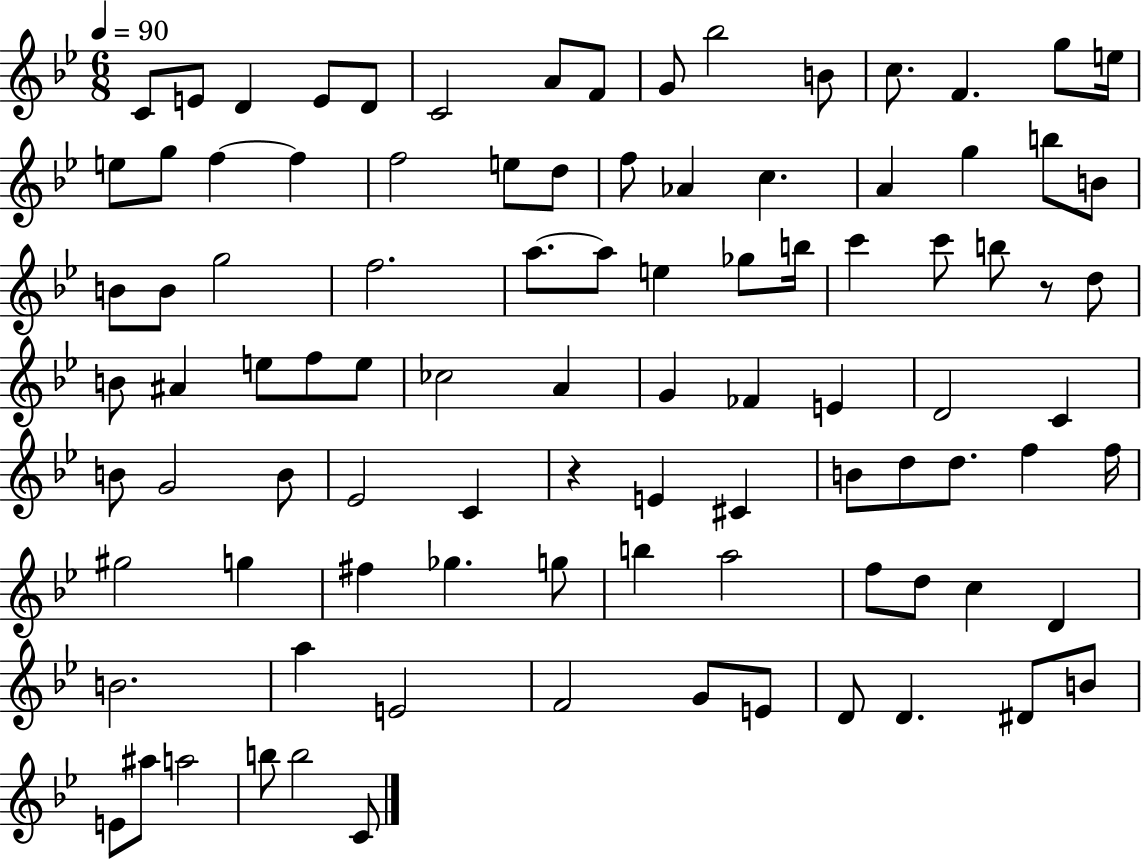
C4/e E4/e D4/q E4/e D4/e C4/h A4/e F4/e G4/e Bb5/h B4/e C5/e. F4/q. G5/e E5/s E5/e G5/e F5/q F5/q F5/h E5/e D5/e F5/e Ab4/q C5/q. A4/q G5/q B5/e B4/e B4/e B4/e G5/h F5/h. A5/e. A5/e E5/q Gb5/e B5/s C6/q C6/e B5/e R/e D5/e B4/e A#4/q E5/e F5/e E5/e Cb5/h A4/q G4/q Fb4/q E4/q D4/h C4/q B4/e G4/h B4/e Eb4/h C4/q R/q E4/q C#4/q B4/e D5/e D5/e. F5/q F5/s G#5/h G5/q F#5/q Gb5/q. G5/e B5/q A5/h F5/e D5/e C5/q D4/q B4/h. A5/q E4/h F4/h G4/e E4/e D4/e D4/q. D#4/e B4/e E4/e A#5/e A5/h B5/e B5/h C4/e